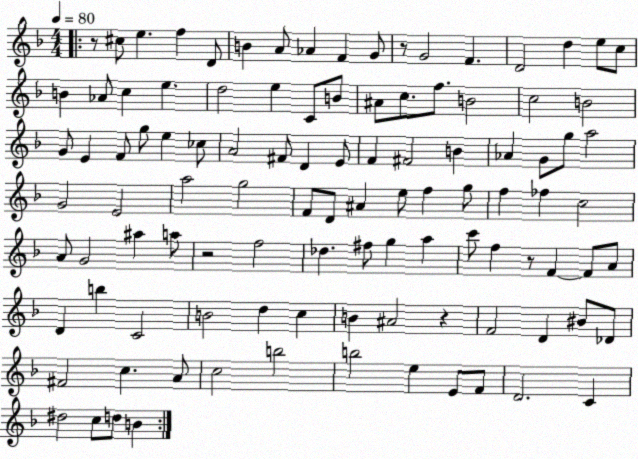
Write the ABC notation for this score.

X:1
T:
M:4/4
L:1/8
Q:1/4=80
K:F
|: z ^c e3 f2 D | =B2 A _A2 F2 G | z G4 F3 | D4 d2 e c |
=B2 _A c2 e3 | d4 e2 C =B | ^A c3/2 f3/2 =B4 | c4 =B4 |
G E2 F g e2 _c | A4 ^F D2 E | F2 ^F4 =B2 | _A2 G g =a4 |
G4 E4 | a4 g4 | F D ^A2 e f2 g | f2 _f2 c4 |
A G4 ^a2 =a | z4 f4 | _d3 ^f g2 a2 | c' f2 z F2- F A |
D2 =b2 C4 | =B4 d2 c2 | =B2 ^A4 z2 | F4 D2 ^B _D |
^F4 c3 A | c4 =b4 | =b4 e2 E F | D6 C2 |
^d4 c =d =B2 :|